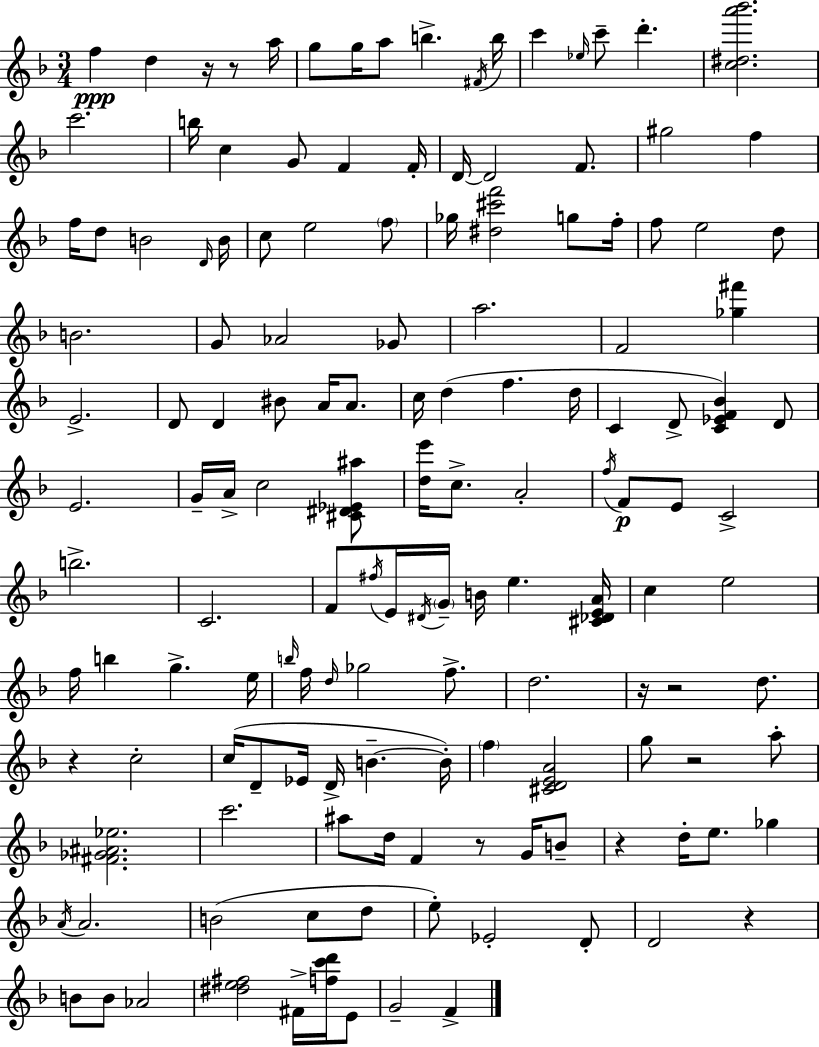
{
  \clef treble
  \numericTimeSignature
  \time 3/4
  \key d \minor
  f''4\ppp d''4 r16 r8 a''16 | g''8 g''16 a''8 b''4.-> \acciaccatura { fis'16 } b''16 | c'''4 \grace { ees''16 } c'''8-- d'''4.-. | <c'' dis'' a''' bes'''>2. | \break c'''2. | b''16 c''4 g'8 f'4 f'16-. | d'16~ d'2 f'8. | gis''2 f''4 | \break f''16 d''8 b'2 \grace { d'16 } b'16 | c''8 e''2 \parenthesize f''8 | ges''16 <dis'' cis''' f'''>2 g''8 f''16-. | f''8 e''2 d''8 | \break b'2. | g'8 aes'2 ges'8 | a''2. | f'2 <ges'' fis'''>4 | \break e'2.-> | d'8 d'4 bis'8 a'16 a'8. | c''16 d''4( f''4. d''16 | c'4 d'8-> <c' ees' f' bes'>4) d'8 | \break e'2. | g'16-- a'16-> c''2 <cis' dis' ees' ais''>8 | <d'' e'''>16 c''8.-> a'2-. | \acciaccatura { f''16 } f'8\p e'8 c'2-> | \break b''2.-> | c'2. | f'8 \acciaccatura { fis''16 } e'16 \acciaccatura { dis'16 } \parenthesize g'16-- b'16 e''4. <cis' des' e' a'>16 | c''4 e''2 | \break f''16 b''4 g''4.-> e''16 | \grace { b''16 } f''16 \grace { d''16 } ges''2 f''8.-> | d''2. | r16 r2 d''8. | \break r4 c''2-. | c''16( d'8-- ees'16 d'16-> b'4.--~ b'16-.) | \parenthesize f''4 <cis' d' e' a'>2 | g''8 r2 a''8-. | \break <fis' ges' ais' ees''>2. | c'''2. | ais''8 d''16 f'4 r8 g'16 b'8-- | r4 d''16-. e''8. ges''4 | \break \acciaccatura { a'16 } a'2. | b'2( c''8 d''8 | e''8-.) ees'2-. d'8-. | d'2 r4 | \break b'8 b'8 aes'2 | <dis'' e'' fis''>2 fis'16-> <f'' c''' d'''>16 e'8 | g'2-- f'4-> | \bar "|."
}